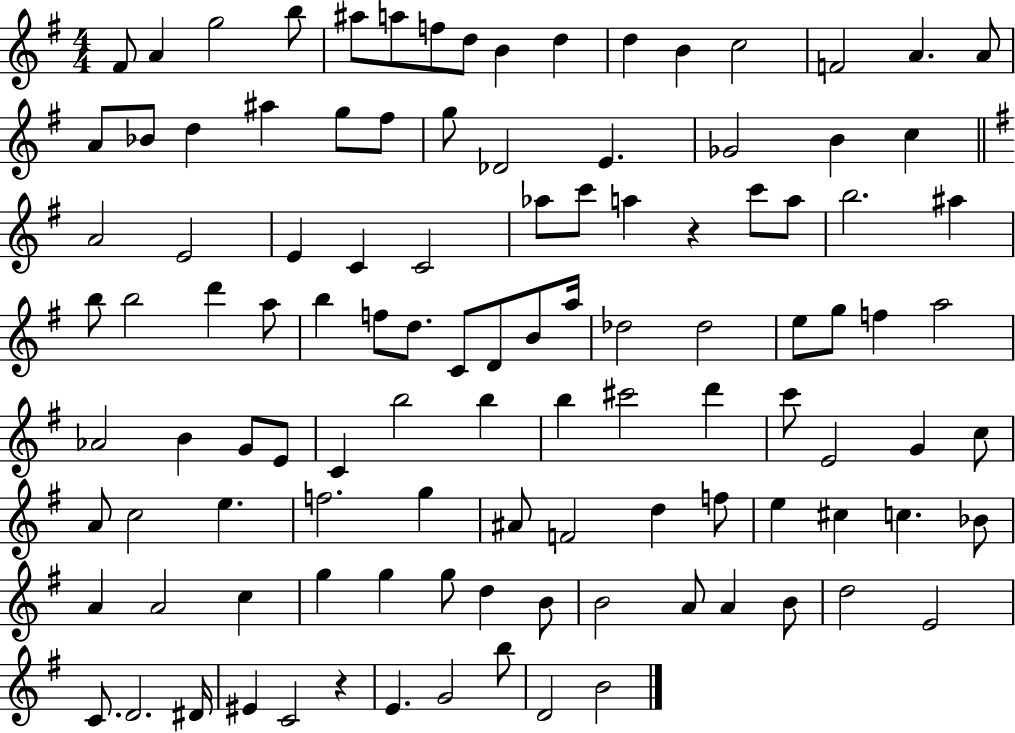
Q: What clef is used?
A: treble